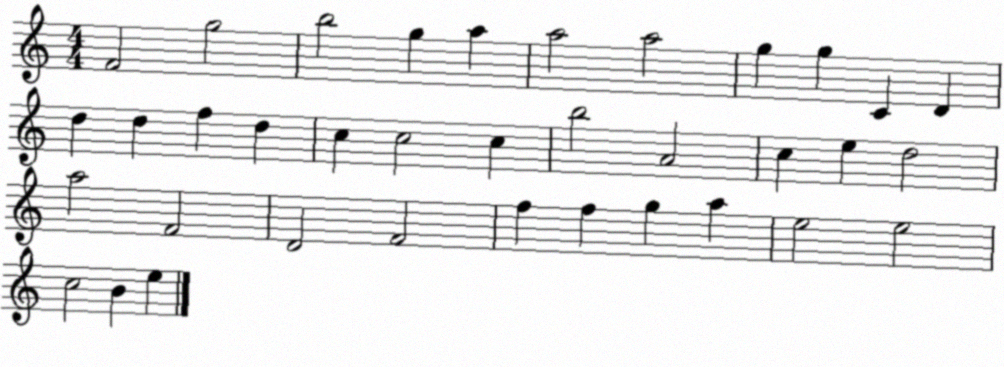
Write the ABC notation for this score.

X:1
T:
M:4/4
L:1/8
K:C
F4 g4 | b4 g2 a2 | a4 a4 | g2 g2 C2 D2 |
d2 d2 f2 d2 | c2 c4 c2 | b4 A4 | c2 e2 d4 |
a4 F4 | D4 F4 | f2 f2 g2 a2 | e4 e4 |
c4 B2 e2 |]